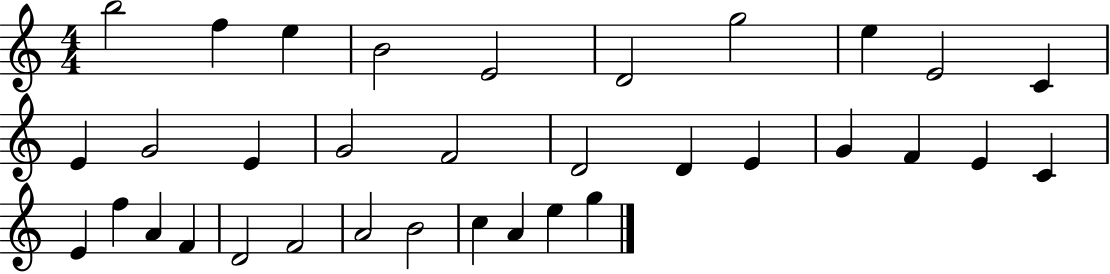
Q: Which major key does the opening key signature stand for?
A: C major